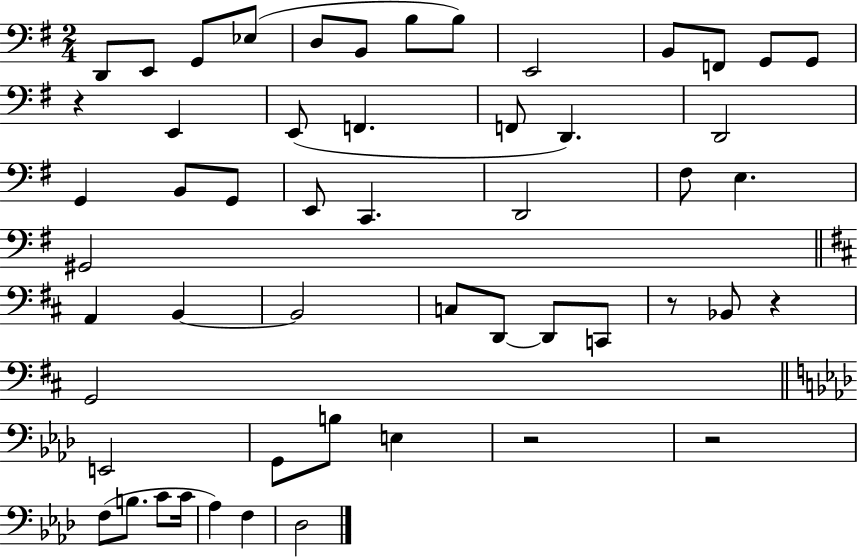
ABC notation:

X:1
T:
M:2/4
L:1/8
K:G clef=bass
D,, E,, G,, (_E, | D, B,, B, B,) | E,,4 | B,, =F,, G,, G,, |
z2 E,,2 | (E,, =F,,3 | =F,, D,,3) | D,,4 |
G,,2 B,, G,, | E,, C,,3 | D,,4 | F, E,3 |
^G,,4 ||
K:Bm clef=bass
A,,2 B,,2- | B,,4 | =C, D,,- D,, =C,, | z _B,, z2 |
G,,4 ||
K:Ab clef=bass
=E,,4 | G,, =B, =E,2 | z4 | z4 |
(F, =B,3/2 C C/2 | A,2) F,2 | D,4 |]